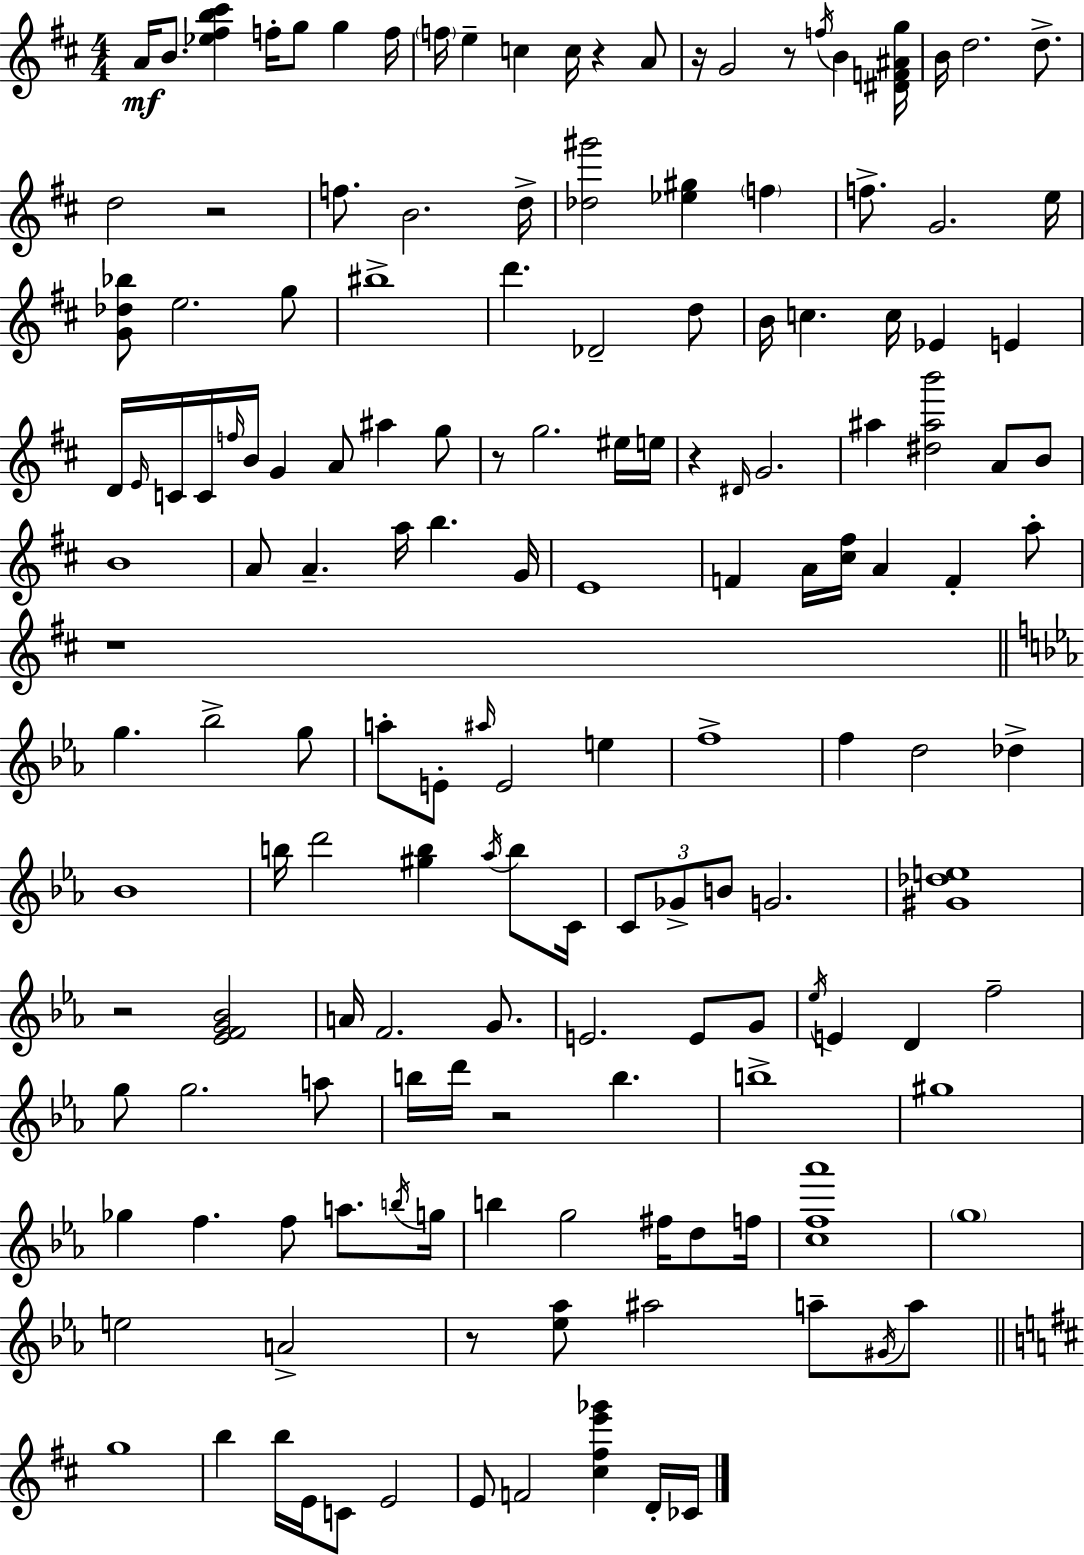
X:1
T:
M:4/4
L:1/8
K:D
!mf!A/2 B3/2 [_efbc']2 .=f/2 g g2 =f/2 | =f/2 !tenuto!e2 =c2 =c/2 z2 A | z/2 G4 z {/=f/2} B2 [^D=F^Ag]/2 | B/2 d6 !accent!d3/2 |
d4 z4 | =f3/2 B6 !accent!d/2 | [_d^g']4 [_e^g]2 =f2 | !accent!=f3/2 G6 e/2 |
[G_d_b] e6 g | !accent!^b8 | d'3 !tenuto!_D4 =d | B/2 =c3 =c/2 _E2 =E2 |
D/2 {E/2} =C/2 =C/2 {=f/2} B/2 G2 A ^a2 g | z g6 ^e/2 =e/2 | z2 {^D/2} G6 | ^a2 [^d^ab']4 =A B |
B8 | A !tenuto!A3 a/2 b3 G/2 | E8 | =F2 A/2 [c^f]/2 A2 .=F2 .a |
z8 ||
K:Eb
g3 !accent!b4 g | .=a .=E {^a/2} =E4 =e2 | !accent!f8 | f2 d4 !accent!_d2 |
B8 | =b/2 d'4 [^g=b]2 {/a/2} =b C/2 | (3C !accent!_G =B =G6 | [^G_d=e]8 |
z4 [EFGB]4 | =A/2 F6 G3/2 | =E6 =E G | {/e/2} =E2 D2 !tenuto!f4 |
g g6 =a | =b/2 d'/2 z4 =b3 | !accent!=b8 | ^g8 |
_g2 f3 f =a3/2 {/=b/2} =g/2 | =b2 g4 ^f/2 d =f/2 | [cfa']8 | g8 |
=e4 !accent!=A4 | z [ea] ^a4 !tenuto!=a {/^G/2} =a ||
K:D
g8 | b2 b/2 E/2 =C E4 | E =F4 [c^fe'_g']2 .D/2 _C/2 |]